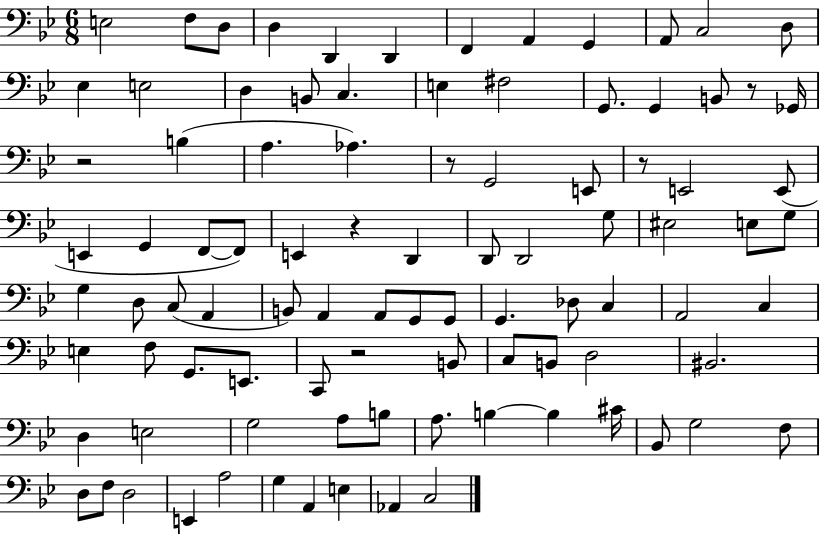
X:1
T:
M:6/8
L:1/8
K:Bb clef=bass
=E,4 F, D, | D,2 D,,2 D,,2 | F,,2 A,,2 G,,2 | A,, C,4 D, |
E,2 =E,4 | D,2 =B,, C,3 | =E,2 ^F,4 | G,,3/2 G,,2 =B,, z _G,,/2 |
z4 (=B,2 | A,3 _A,3) | z G,,4 =E,, | z =E,,4 (=E,, |
=E,,2 G,,2 F,,- F,,) | =E,,2 z2 D,,2 | D,, D,,4 G, | ^E,4 =E, G, |
G,2 D, (C, A,,2 | =B,,) A,,2 A,, G,, G,, | G,,3 _D, C,2 | A,,4 C,2 |
=E,2 F, G,,3/2 =E,,3/2 | C,, z4 =B,, | C, =B,, D,4 | ^B,,6 |
D,2 =E,4 | G,4 A, =B, | A,3/2 =B,2- =B,2 ^C/2 | B,, G,4 F, |
D, F, D,4 | =E,,2 A,4 | G,2 A,,2 =E,2 | _A,,2 C,4 |]